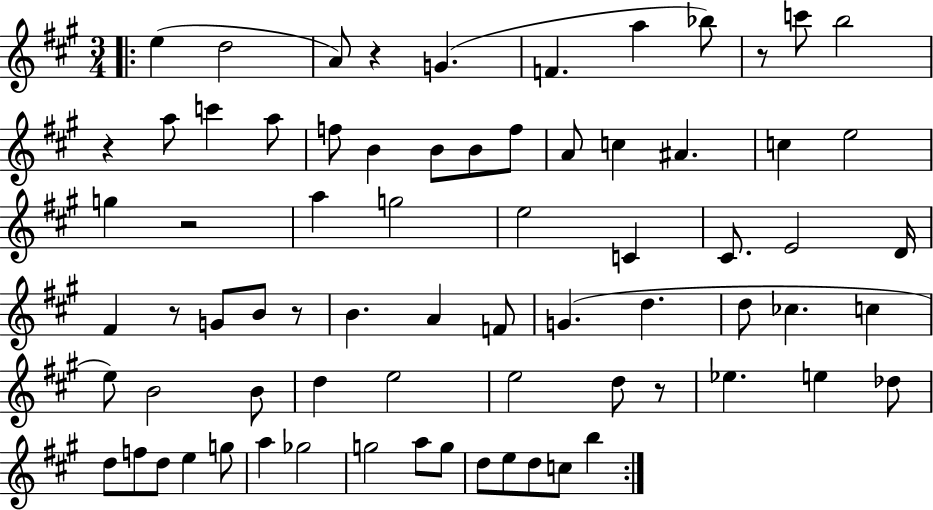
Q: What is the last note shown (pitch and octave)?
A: B5